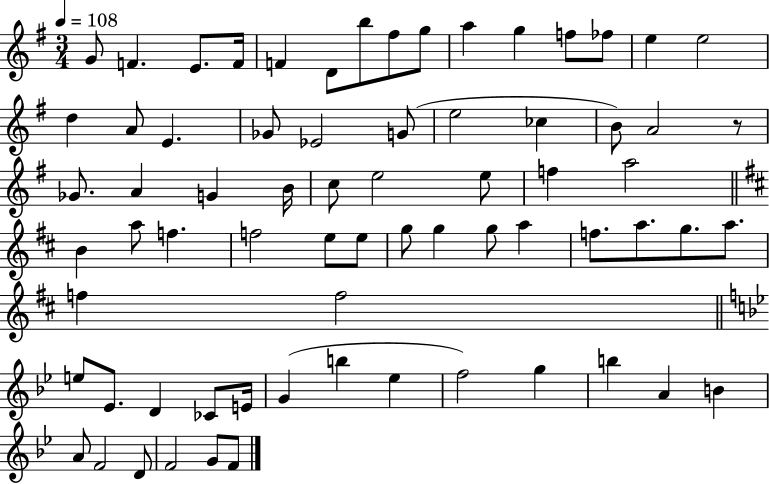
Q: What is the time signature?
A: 3/4